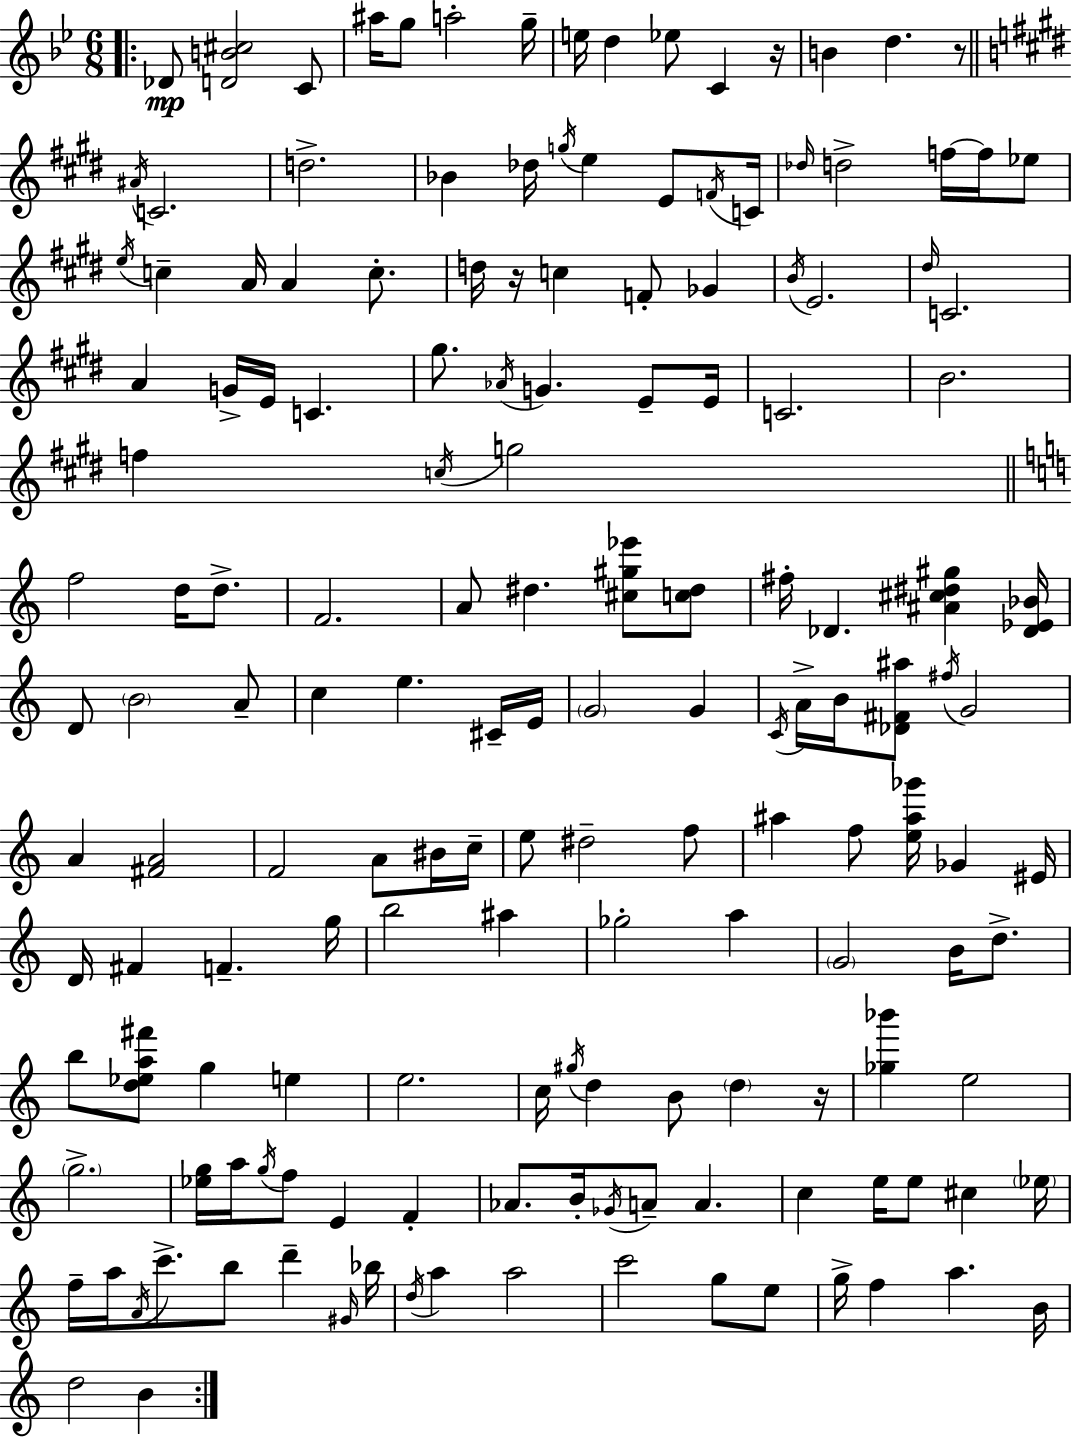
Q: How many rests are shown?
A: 4